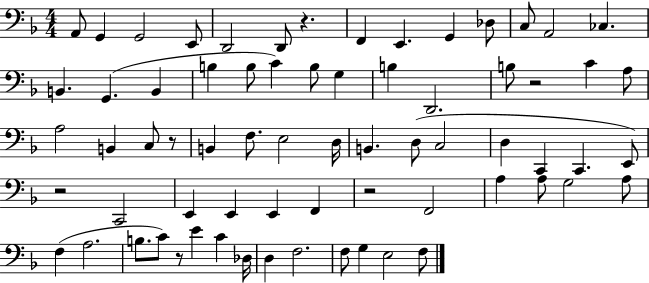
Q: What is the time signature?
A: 4/4